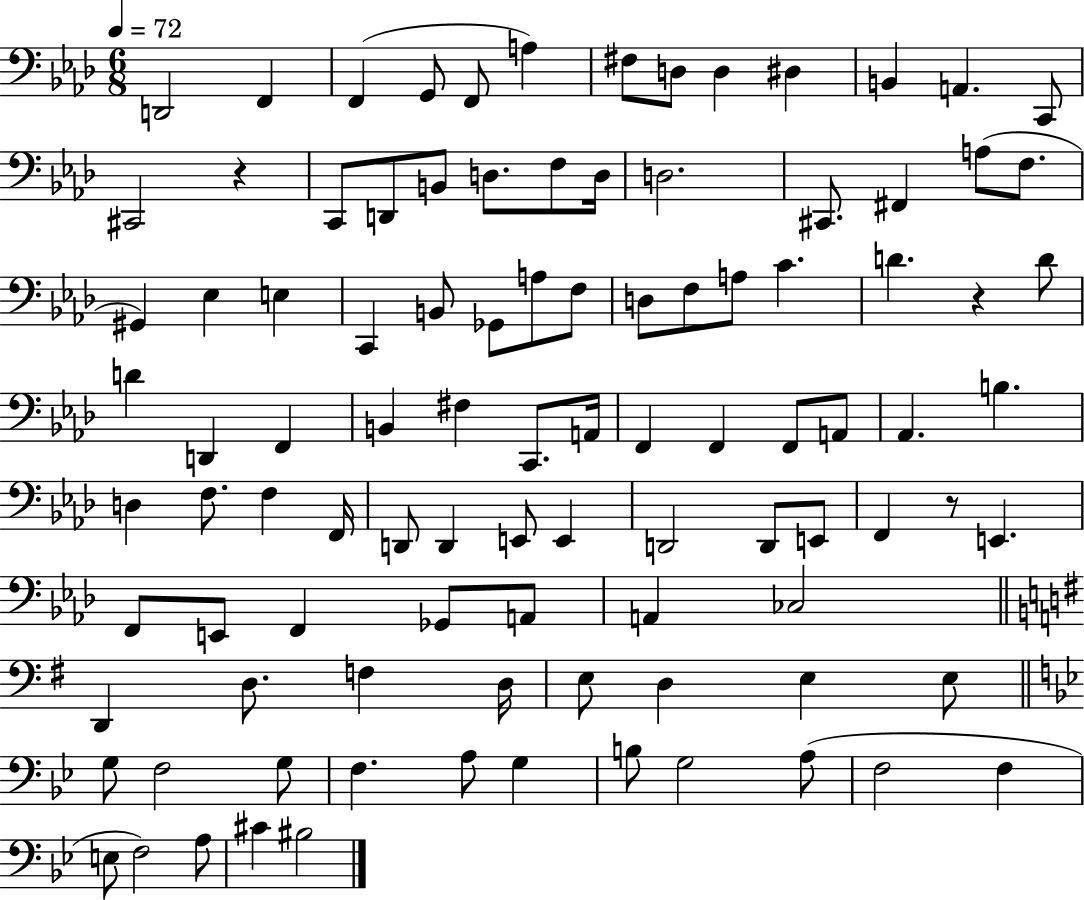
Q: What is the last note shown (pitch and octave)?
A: B#3